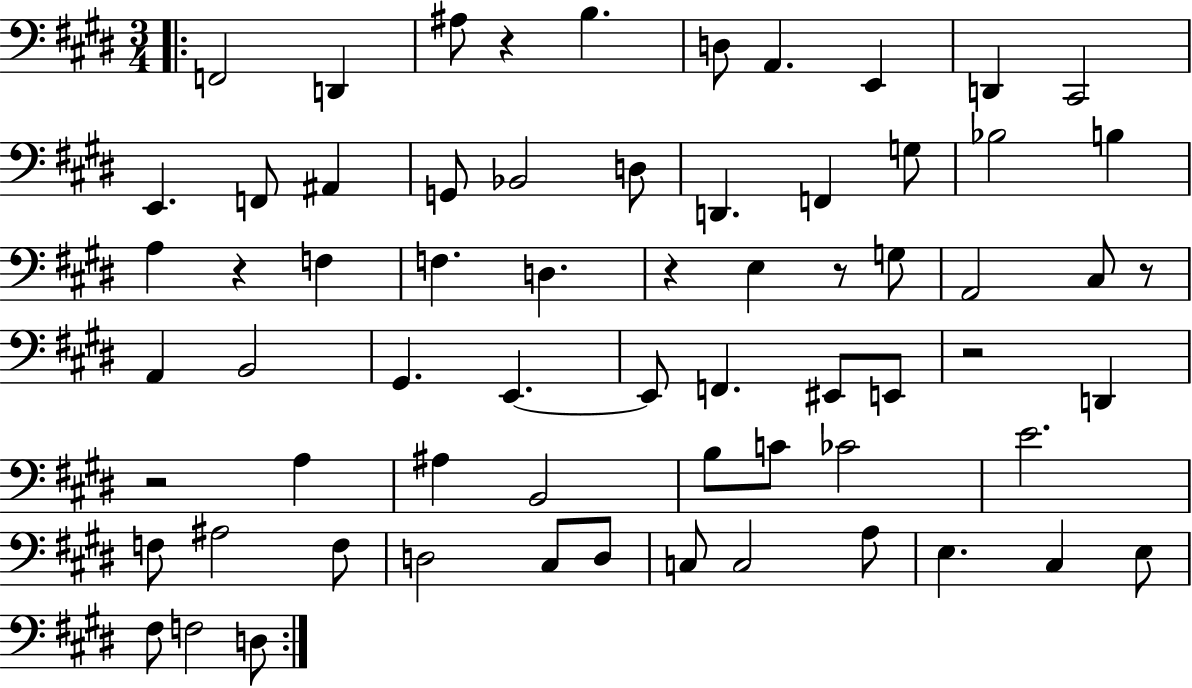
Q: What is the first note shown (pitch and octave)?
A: F2